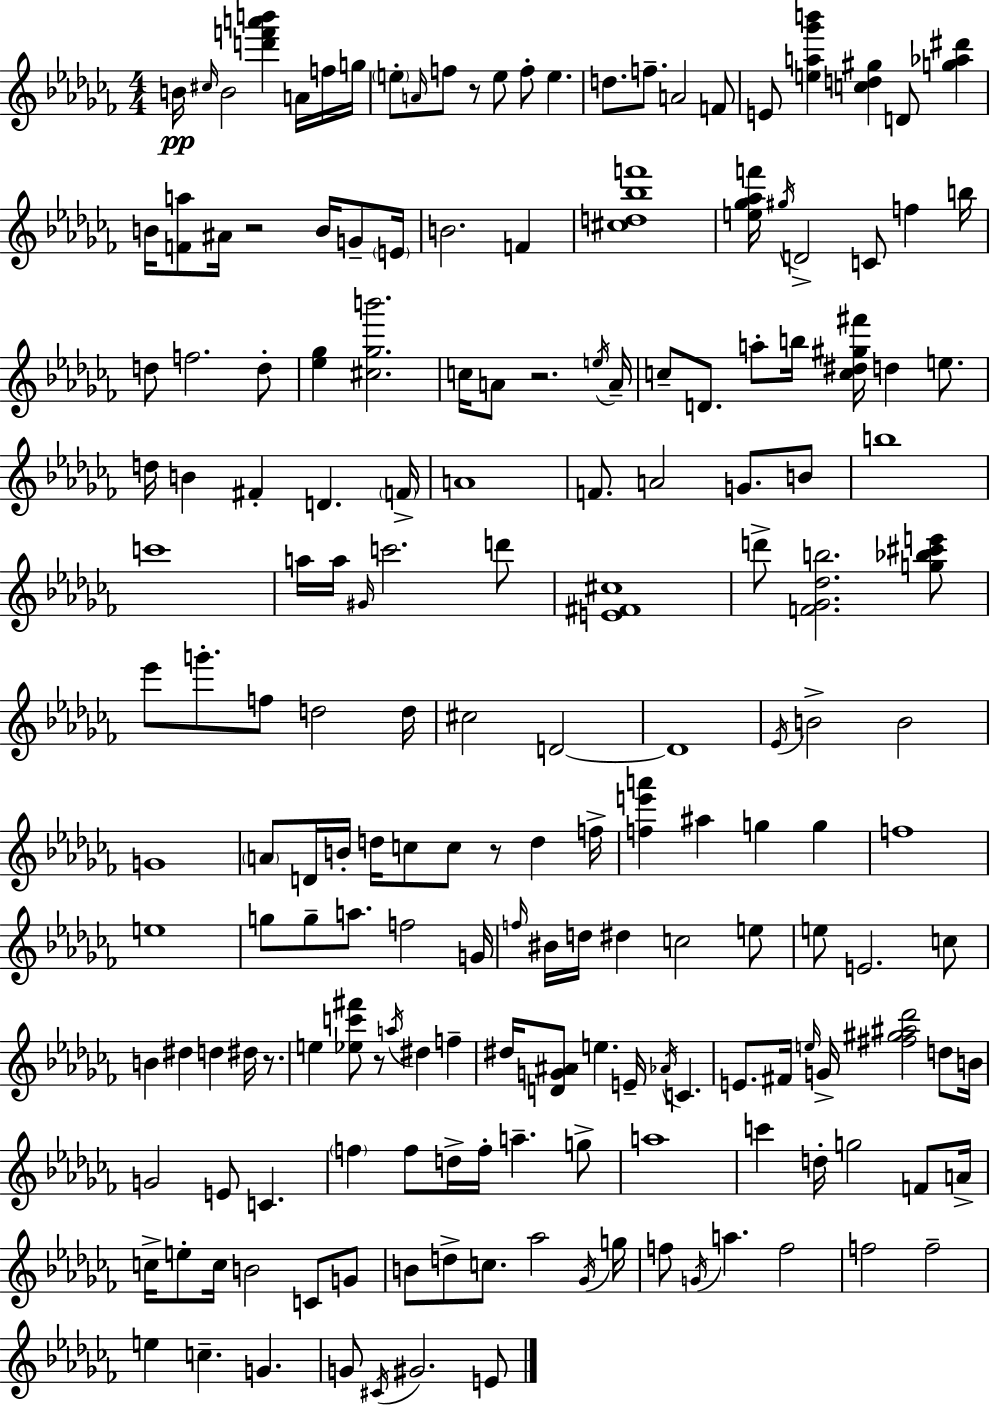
B4/s {C#5/s} B4/h [D6,F6,A6,B6]/q A4/s F5/s G5/s E5/e {A4/s} F5/e R/e E5/e F5/e E5/q. D5/e. F5/e. A4/h F4/e E4/e [E5,A5,Gb6,B6]/q [C5,D5,G#5]/q D4/e [G5,Ab5,D#6]/q B4/s [F4,A5]/e A#4/s R/h B4/s G4/e E4/s B4/h. F4/q [C#5,D5,Bb5,F6]/w [E5,Gb5,Ab5,F6]/s {G#5/s} D4/h C4/e F5/q B5/s D5/e F5/h. D5/e [Eb5,Gb5]/q [C#5,Gb5,B6]/h. C5/s A4/e R/h. {E5/s} A4/s C5/e D4/e. A5/e B5/s [C5,D#5,G#5,F#6]/s D5/q E5/e. D5/s B4/q F#4/q D4/q. F4/s A4/w F4/e. A4/h G4/e. B4/e B5/w C6/w A5/s A5/s {G#4/s} C6/h. D6/e [E4,F#4,C#5]/w D6/e [F4,Gb4,Db5,B5]/h. [G5,Bb5,C#6,E6]/e Eb6/e G6/e. F5/e D5/h D5/s C#5/h D4/h D4/w {Eb4/s} B4/h B4/h G4/w A4/e D4/s B4/s D5/s C5/e C5/e R/e D5/q F5/s [F5,E6,A6]/q A#5/q G5/q G5/q F5/w E5/w G5/e G5/e A5/e. F5/h G4/s {F5/s} B#4/s D5/s D#5/q C5/h E5/e E5/e E4/h. C5/e B4/q D#5/q D5/q D#5/s R/e. E5/q [Eb5,C6,F#6]/e R/e {A5/s} D#5/q F5/q D#5/s [D4,G4,A#4]/e E5/q. E4/s {Ab4/s} C4/q. E4/e. F#4/s {E5/s} G4/s [F#5,G#5,A#5,Db6]/h D5/e B4/s G4/h E4/e C4/q. F5/q F5/e D5/s F5/s A5/q. G5/e A5/w C6/q D5/s G5/h F4/e A4/s C5/s E5/e C5/s B4/h C4/e G4/e B4/e D5/e C5/e. Ab5/h {Gb4/s} G5/s F5/e {G4/s} A5/q. F5/h F5/h F5/h E5/q C5/q. G4/q. G4/e {C#4/s} G#4/h. E4/e